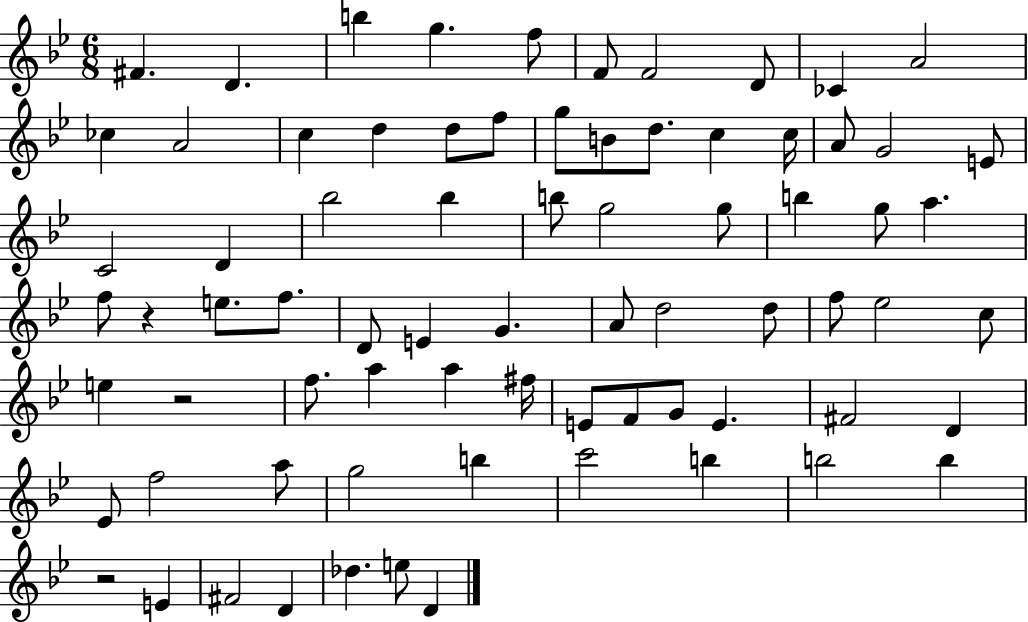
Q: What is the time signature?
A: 6/8